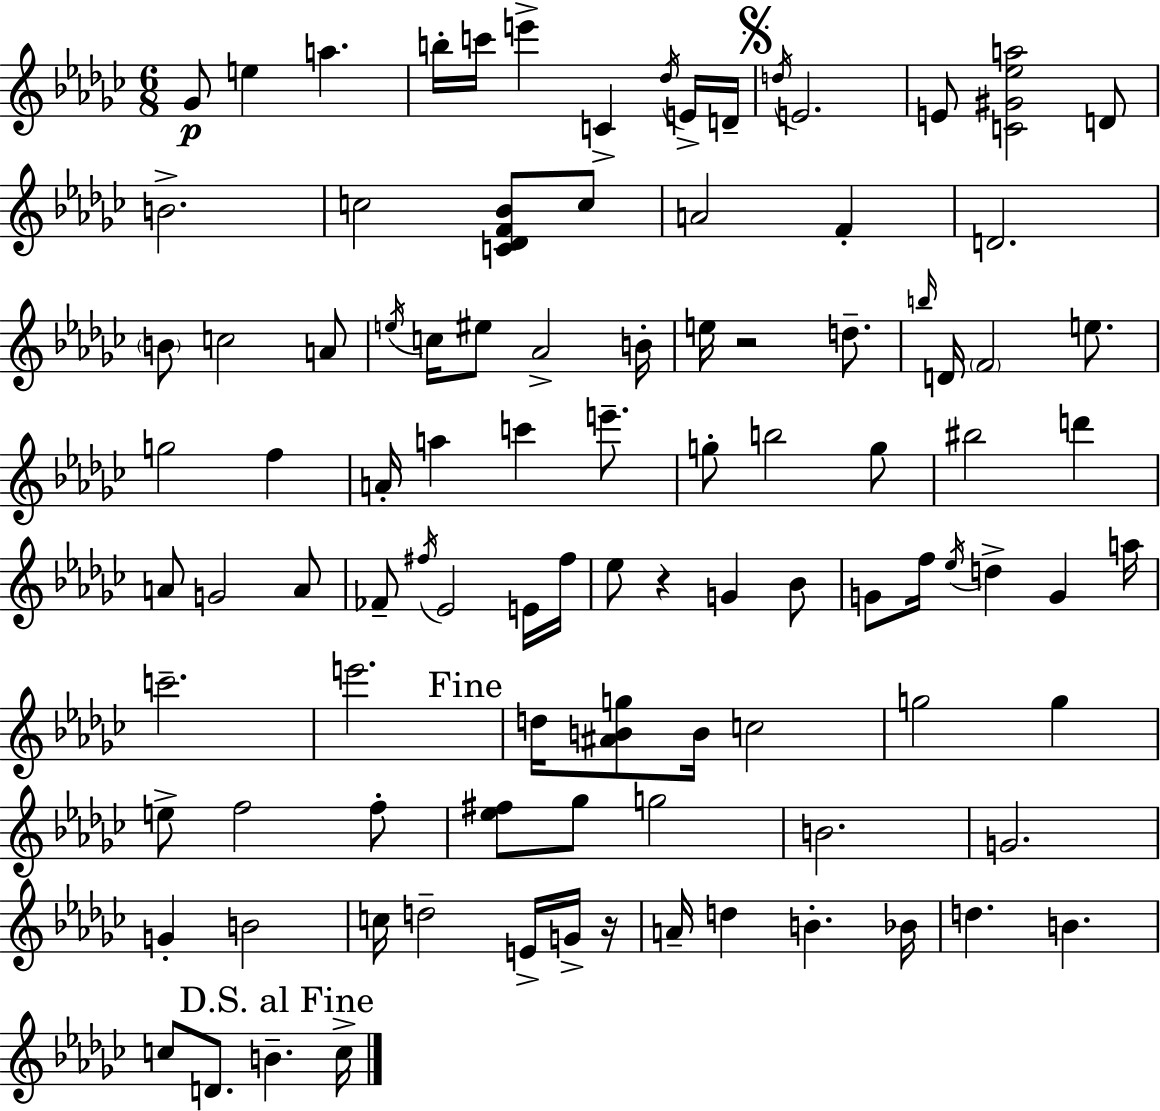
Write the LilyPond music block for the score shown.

{
  \clef treble
  \numericTimeSignature
  \time 6/8
  \key ees \minor
  ges'8\p e''4 a''4. | b''16-. c'''16 e'''4-> c'4-> \acciaccatura { des''16 } e'16-> d'16-- | \mark \markup { \musicglyph "scripts.segno" } \acciaccatura { d''16 } e'2. | e'8 <c' gis' ees'' a''>2 d'8 | \break b'2.-> | c''2 <c' des' f' bes'>8 c''8 | a'2 f'4-. | d'2. | \break \parenthesize b'8 c''2 a'8 | \acciaccatura { e''16 } c''16 eis''8 aes'2-> b'16-. | e''16 r2 d''8.-- | \grace { b''16 } d'16 \parenthesize f'2 e''8. | \break g''2 f''4 | a'16-. a''4 c'''4 e'''8.-- | g''8-. b''2 g''8 | bis''2 d'''4 | \break a'8 g'2 a'8 | fes'8-- \acciaccatura { fis''16 } ees'2 e'16 fis''16 | ees''8 r4 g'4 bes'8 | g'8 f''16 \acciaccatura { ees''16 } d''4-> g'4 a''16 | \break c'''2.-- | e'''2. | \once \override Score.RehearsalMark.break-visibility = #begin-of-line-invisible \once \override Score.RehearsalMark.self-alignment-X = #RIGHT \mark "Fine" d''16 <ais' b' g''>8 b'16 c''2 | g''2 g''4 | \break e''8-> f''2 f''8-. | <ees'' fis''>8 ges''8 g''2 | b'2. | g'2. | \break g'4-. b'2 | c''16 d''2-- e'16-> g'16-> r16 | a'16-- d''4 b'4.-. bes'16 | d''4. b'4. | \break c''8 d'8. b'4.-- c''16-> | \once \override Score.RehearsalMark.break-visibility = #begin-of-line-invisible \once \override Score.RehearsalMark.self-alignment-X = #RIGHT \mark "D.S. al Fine" \bar "|."
}